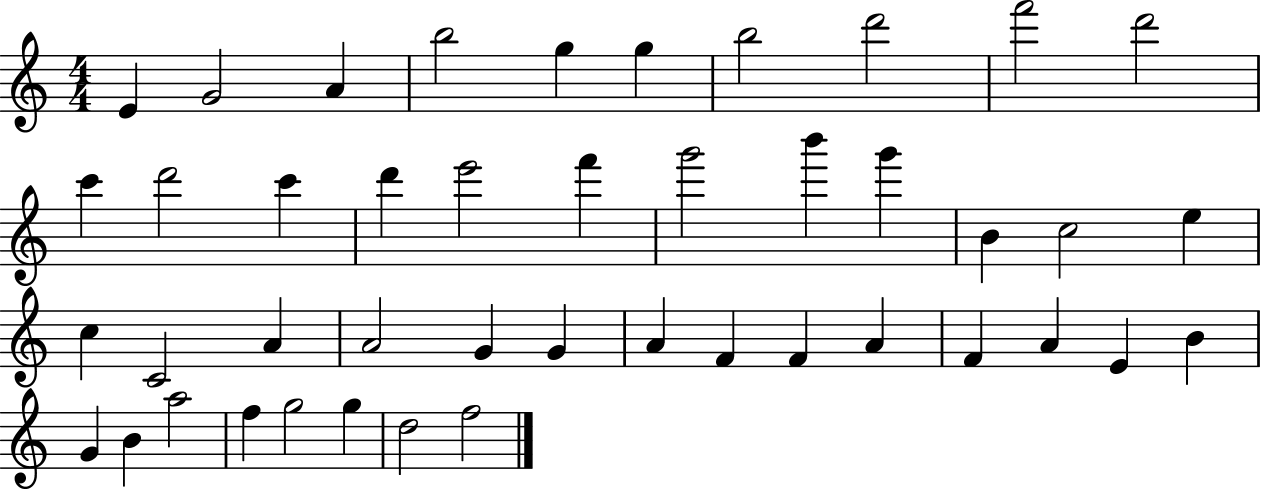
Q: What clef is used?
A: treble